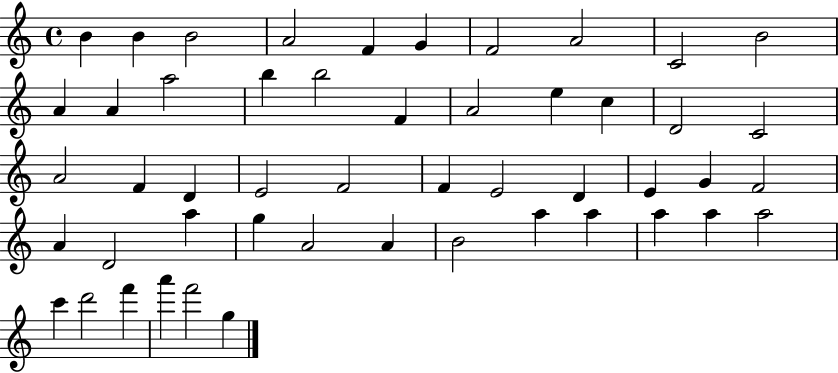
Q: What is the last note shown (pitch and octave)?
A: G5